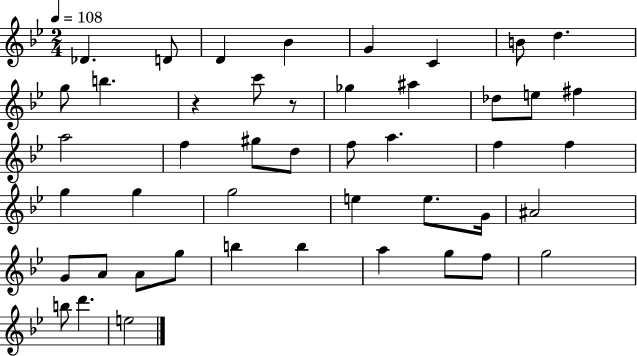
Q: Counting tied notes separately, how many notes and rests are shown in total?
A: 46